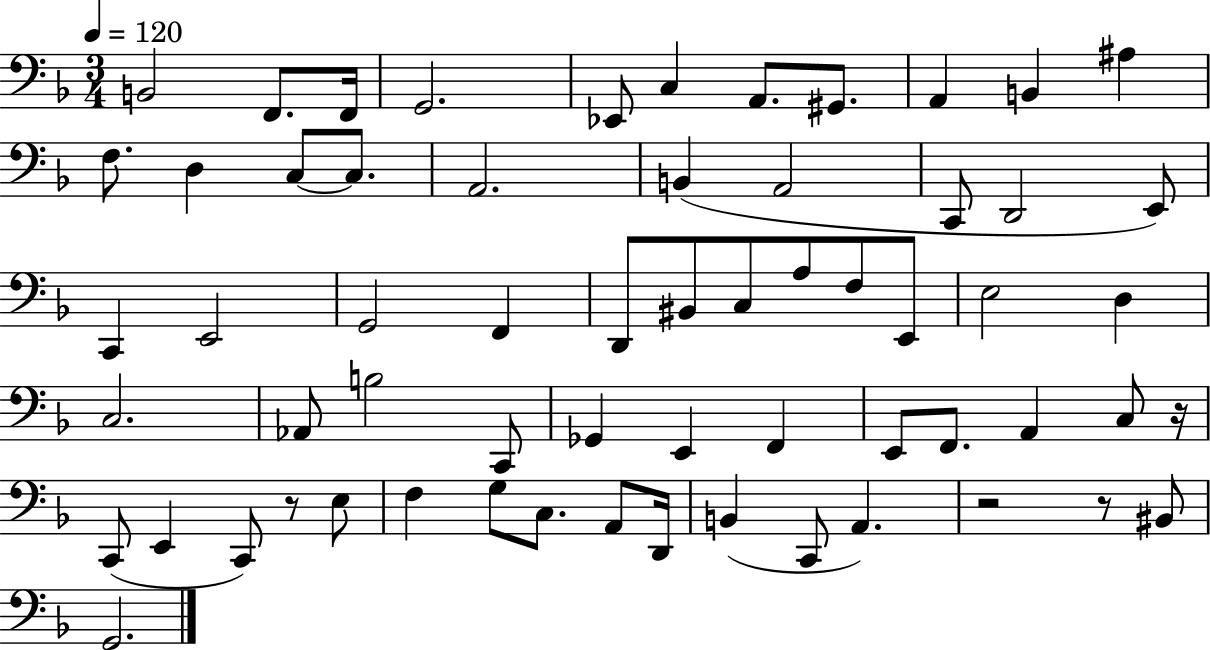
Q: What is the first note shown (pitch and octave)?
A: B2